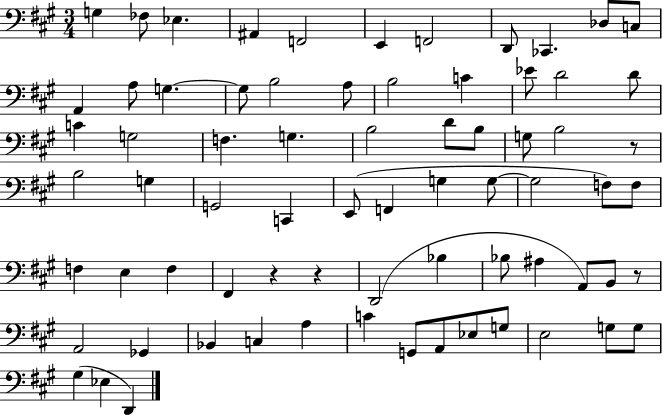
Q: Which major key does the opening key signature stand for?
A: A major